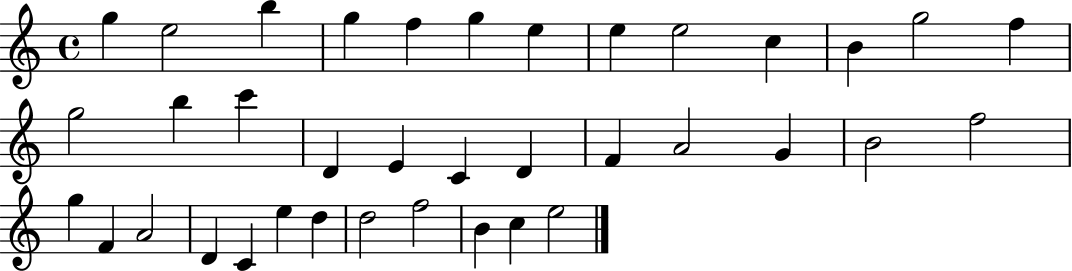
G5/q E5/h B5/q G5/q F5/q G5/q E5/q E5/q E5/h C5/q B4/q G5/h F5/q G5/h B5/q C6/q D4/q E4/q C4/q D4/q F4/q A4/h G4/q B4/h F5/h G5/q F4/q A4/h D4/q C4/q E5/q D5/q D5/h F5/h B4/q C5/q E5/h